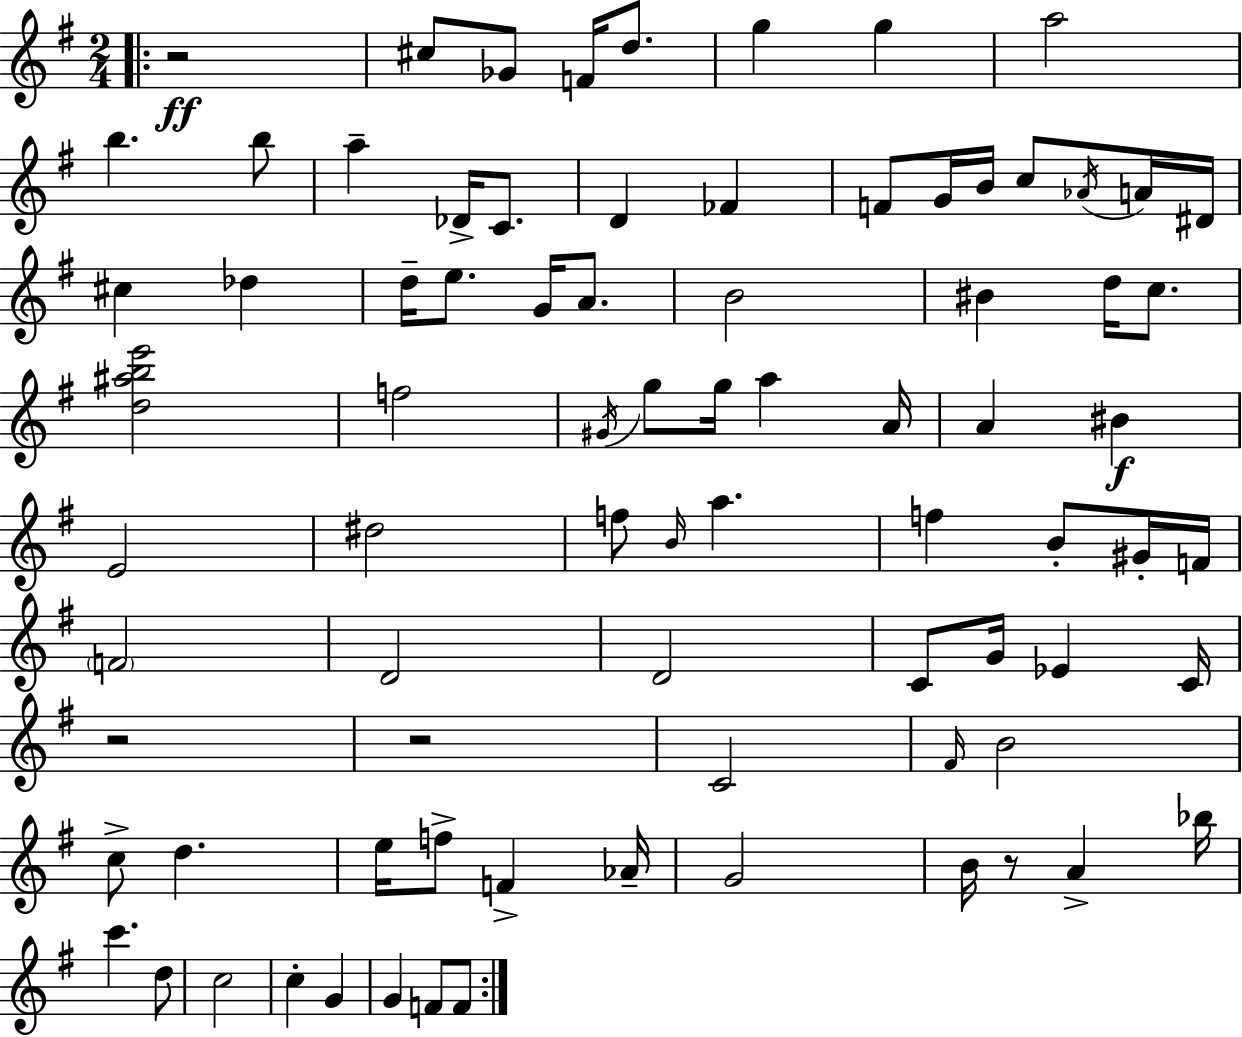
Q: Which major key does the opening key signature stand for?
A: G major